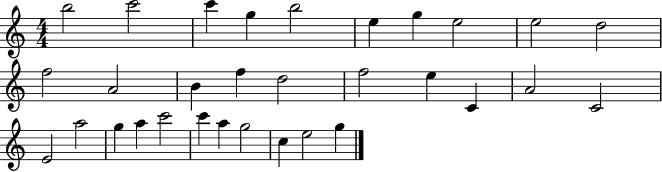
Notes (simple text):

B5/h C6/h C6/q G5/q B5/h E5/q G5/q E5/h E5/h D5/h F5/h A4/h B4/q F5/q D5/h F5/h E5/q C4/q A4/h C4/h E4/h A5/h G5/q A5/q C6/h C6/q A5/q G5/h C5/q E5/h G5/q